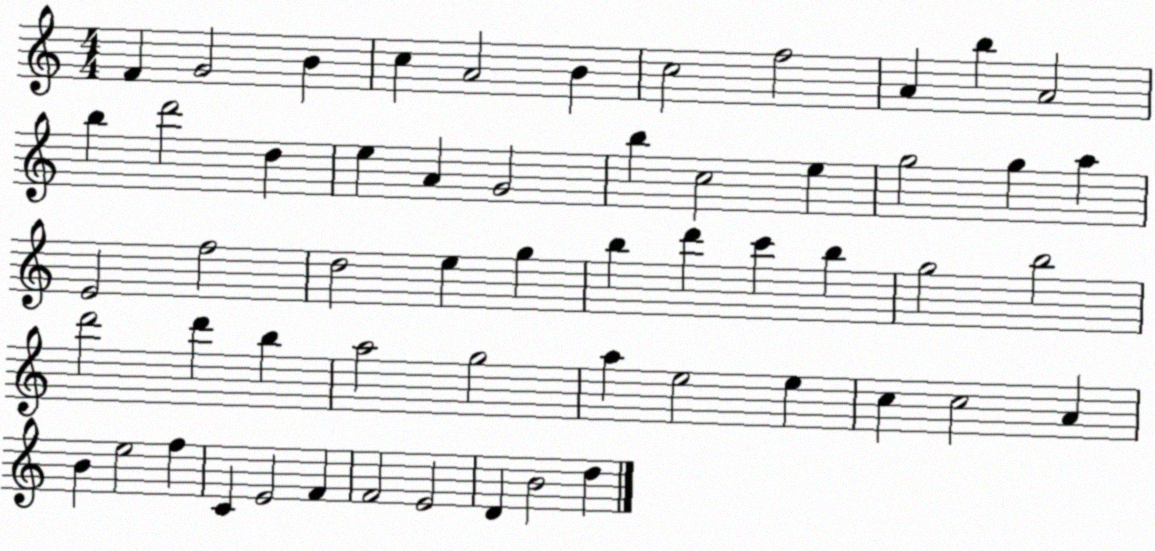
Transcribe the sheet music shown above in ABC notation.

X:1
T:
M:4/4
L:1/8
K:C
F2 G4 B2 | c2 A4 B2 | c4 f4 | A2 b2 A4 |
b2 d'4 d2 | e2 A2 G4 | b2 c4 e2 | g4 g2 a2 |
E4 f4 | d4 e2 g2 | b2 d'2 c'2 b2 | g4 b4 |
d'4 d'2 b2 | a4 g4 | a2 e4 e2 | c2 c4 A2 |
B2 e4 f2 | C2 E4 F2 | F4 E4 | D2 B4 d2 |]